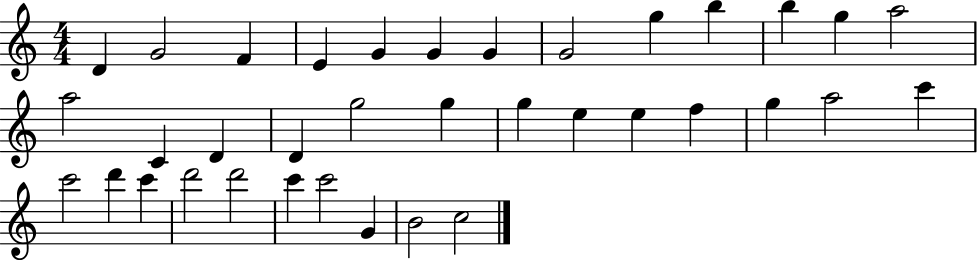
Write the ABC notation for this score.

X:1
T:
M:4/4
L:1/8
K:C
D2 G4 F2 | E2 G2 G2 G2 | G4 g2 b2 | b2 g2 a4 |
a4 C2 D2 | D2 g4 g2 | g2 e2 e2 f2 | g2 a4 c'2 |
c'4 d'2 c'2 | d'4 d'4 | c'2 c'4 G2 | B4 c4 |]